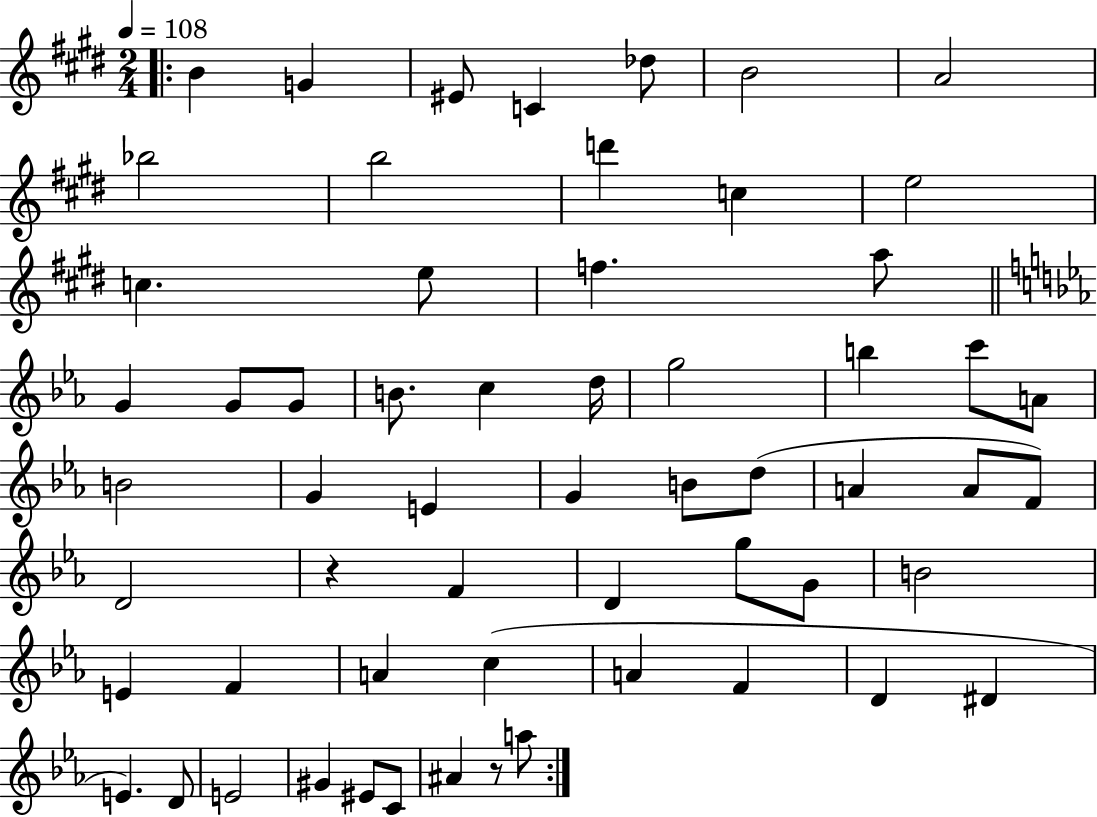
X:1
T:
M:2/4
L:1/8
Q:1/4=108
K:E
|: B2 =G2 | ^E =C2 _d | B4 | A4 |
_b4 | b4 | =d'2 =c2 | e4 |
=c3 e | =f3 a ||
K:Cm
G2 G G | =B3/2 c2 d/2 | g4 | =b2 c' =A |
=B4 | G2 =E2 | G2 =B (d | =A2 =A F) |
D4 | z2 F2 | D2 g G | =B4 |
=E2 F2 | =A2 (c2 | =A2 F2 | D2 ^D2 |
=E3) D | =E4 | ^G2 ^E C | ^A2 z =a :|